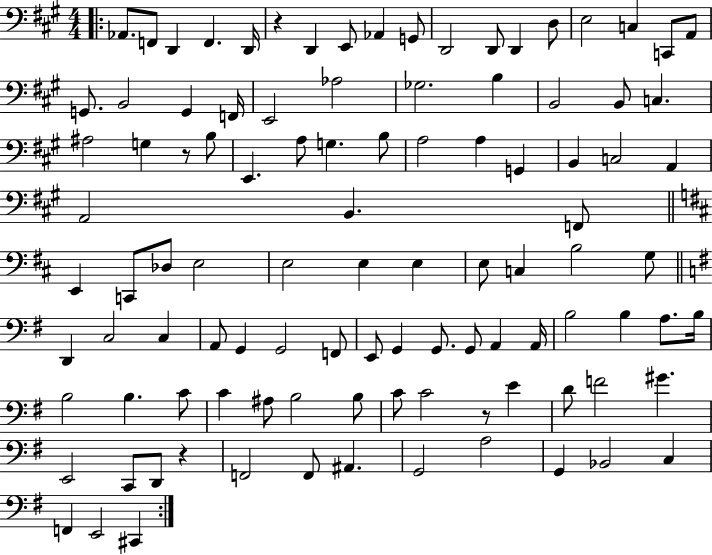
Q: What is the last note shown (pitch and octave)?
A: C#2